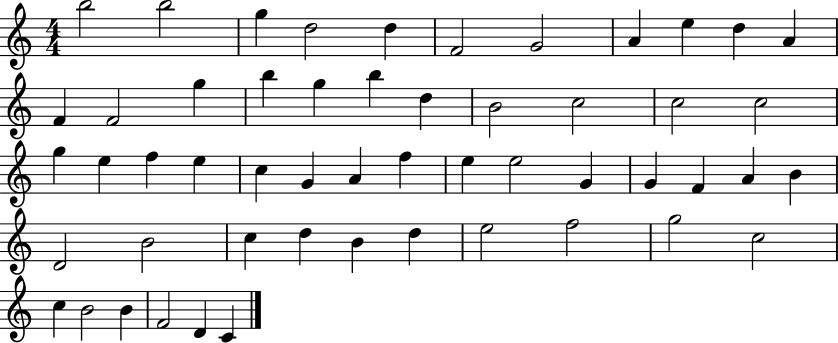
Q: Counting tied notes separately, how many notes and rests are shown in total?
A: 53